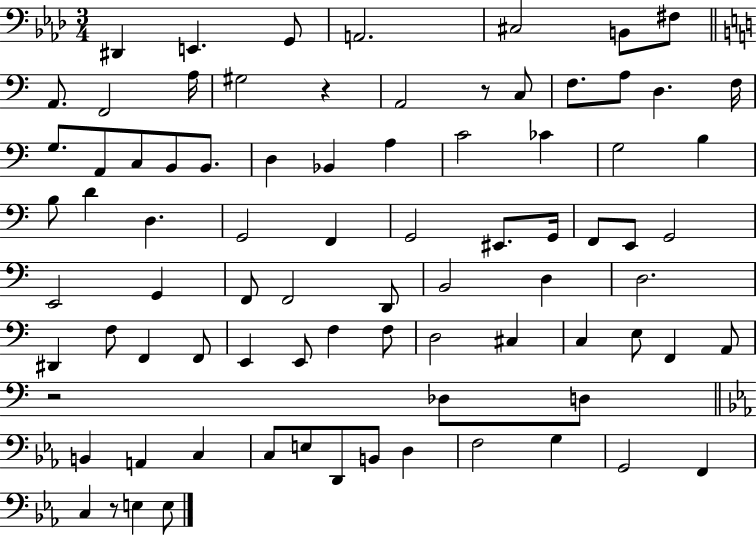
{
  \clef bass
  \numericTimeSignature
  \time 3/4
  \key aes \major
  dis,4 e,4. g,8 | a,2. | cis2 b,8 fis8 | \bar "||" \break \key a \minor a,8. f,2 a16 | gis2 r4 | a,2 r8 c8 | f8. a8 d4. f16 | \break g8. a,8 c8 b,8 b,8. | d4 bes,4 a4 | c'2 ces'4 | g2 b4 | \break b8 d'4 d4. | g,2 f,4 | g,2 eis,8. g,16 | f,8 e,8 g,2 | \break e,2 g,4 | f,8 f,2 d,8 | b,2 d4 | d2. | \break dis,4 f8 f,4 f,8 | e,4 e,8 f4 f8 | d2 cis4 | c4 e8 f,4 a,8 | \break r2 des8 d8 | \bar "||" \break \key ees \major b,4 a,4 c4 | c8 e8 d,8 b,8 d4 | f2 g4 | g,2 f,4 | \break c4 r8 e4 e8 | \bar "|."
}